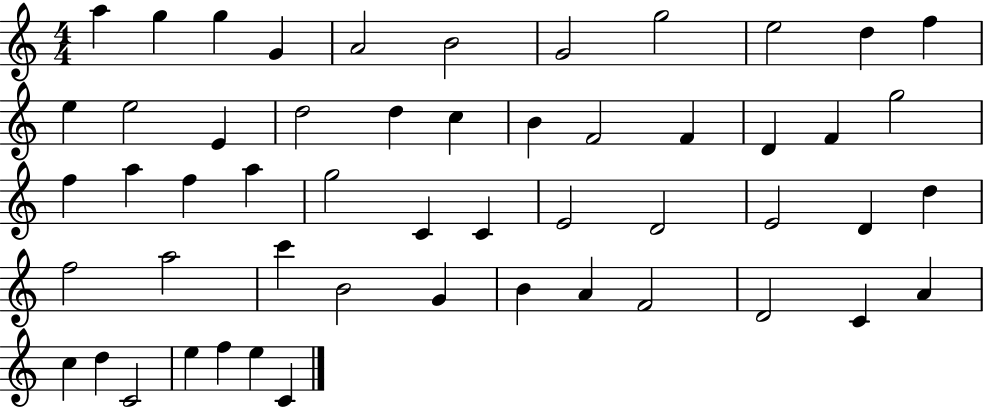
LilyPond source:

{
  \clef treble
  \numericTimeSignature
  \time 4/4
  \key c \major
  a''4 g''4 g''4 g'4 | a'2 b'2 | g'2 g''2 | e''2 d''4 f''4 | \break e''4 e''2 e'4 | d''2 d''4 c''4 | b'4 f'2 f'4 | d'4 f'4 g''2 | \break f''4 a''4 f''4 a''4 | g''2 c'4 c'4 | e'2 d'2 | e'2 d'4 d''4 | \break f''2 a''2 | c'''4 b'2 g'4 | b'4 a'4 f'2 | d'2 c'4 a'4 | \break c''4 d''4 c'2 | e''4 f''4 e''4 c'4 | \bar "|."
}